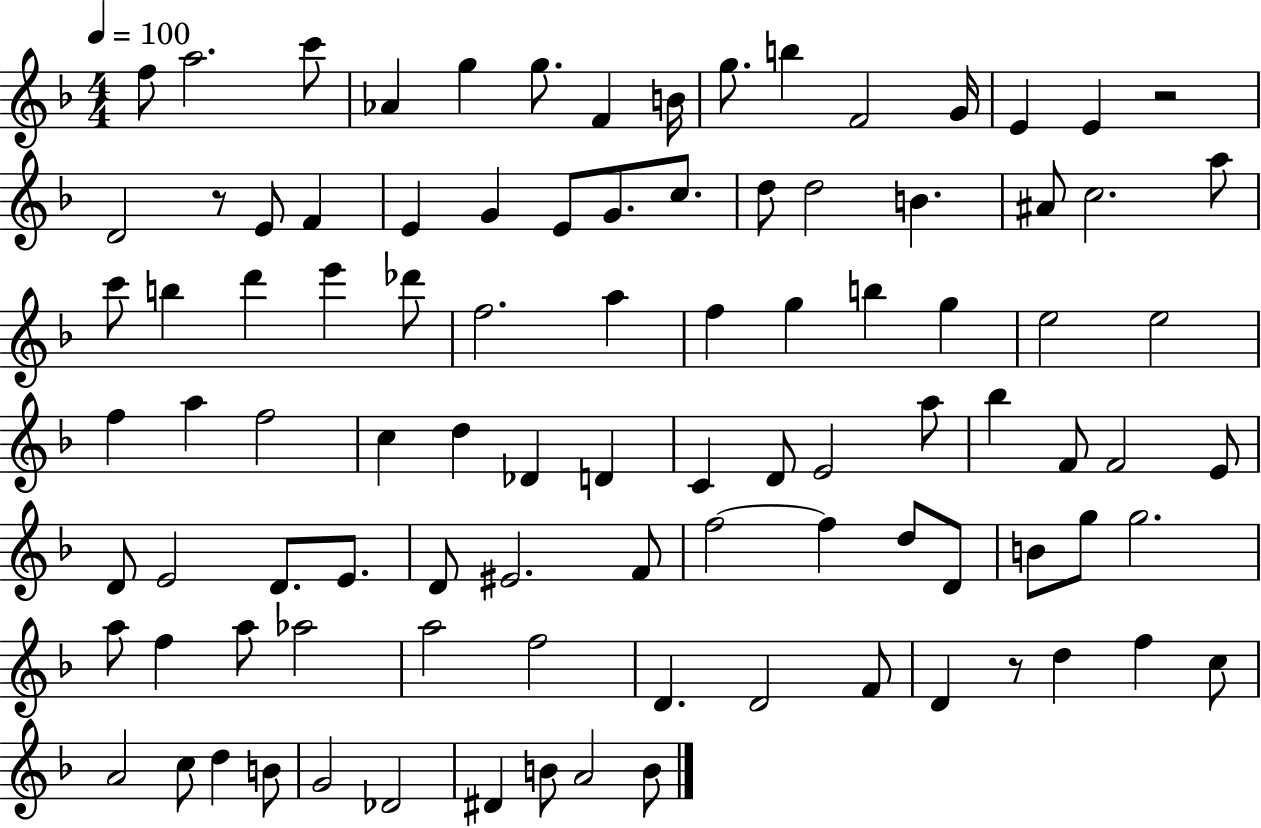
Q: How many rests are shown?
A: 3